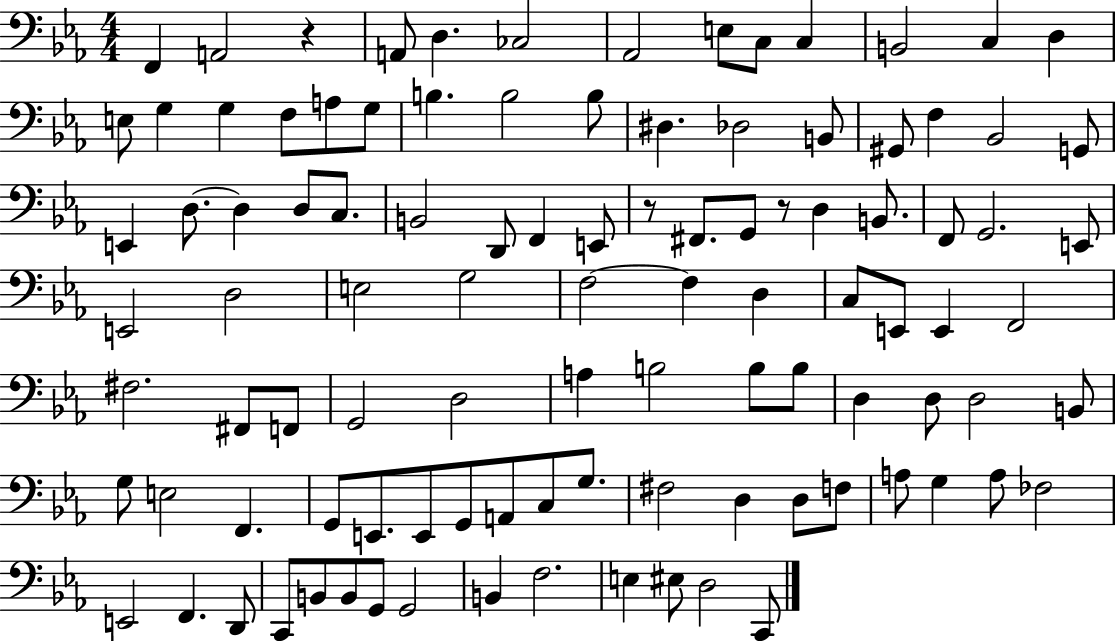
F2/q A2/h R/q A2/e D3/q. Cb3/h Ab2/h E3/e C3/e C3/q B2/h C3/q D3/q E3/e G3/q G3/q F3/e A3/e G3/e B3/q. B3/h B3/e D#3/q. Db3/h B2/e G#2/e F3/q Bb2/h G2/e E2/q D3/e. D3/q D3/e C3/e. B2/h D2/e F2/q E2/e R/e F#2/e. G2/e R/e D3/q B2/e. F2/e G2/h. E2/e E2/h D3/h E3/h G3/h F3/h F3/q D3/q C3/e E2/e E2/q F2/h F#3/h. F#2/e F2/e G2/h D3/h A3/q B3/h B3/e B3/e D3/q D3/e D3/h B2/e G3/e E3/h F2/q. G2/e E2/e. E2/e G2/e A2/e C3/e G3/e. F#3/h D3/q D3/e F3/e A3/e G3/q A3/e Fb3/h E2/h F2/q. D2/e C2/e B2/e B2/e G2/e G2/h B2/q F3/h. E3/q E#3/e D3/h C2/e